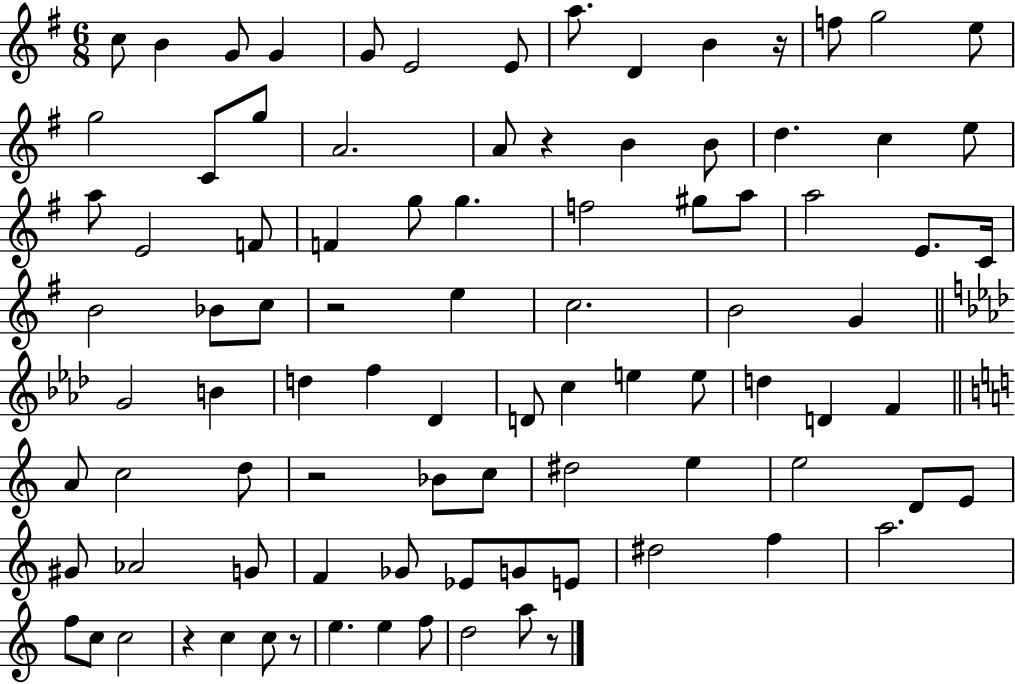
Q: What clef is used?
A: treble